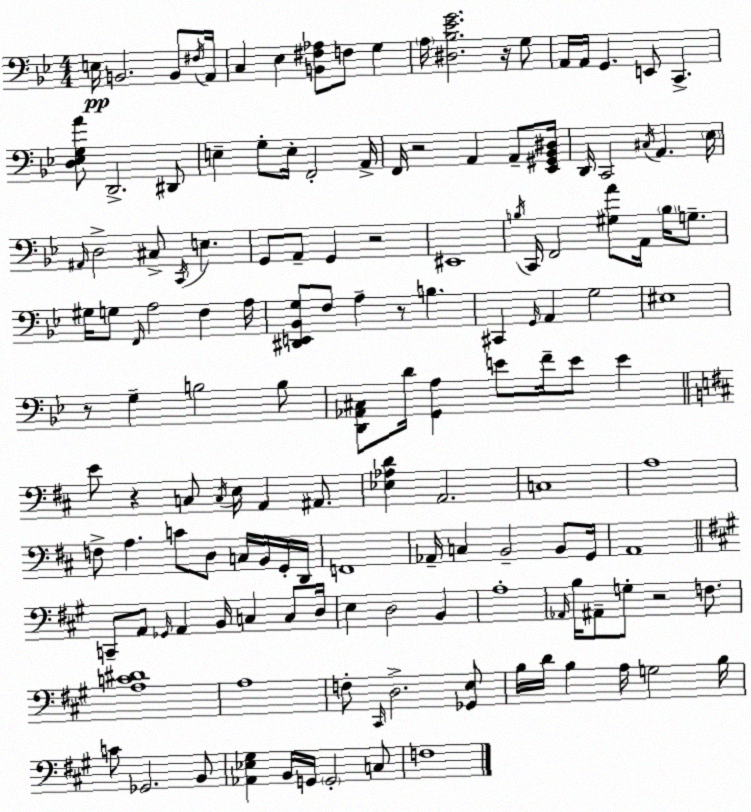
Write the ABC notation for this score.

X:1
T:
M:4/4
L:1/8
K:Gm clef=bass
!pp!=E,/2 =B,,6 =B,, {/^F,/2} A,,/2 | C,2 E,2 [=B,,^F,_A,] =F, G,2 | A,/2 [^D,B,EG]6 z/2 G, | A,,/2 A,,/2 G,,3 =E,, !accent!C,,3 |
[D,E,G,A] !accent!D,,6 ^D,, | !tenuto!=E,2 .G, .=E,/2 .F,,4 !accent!A,,/2 | F,,/2 z4 A,,2 !tenuto!A,, [E,,^G,,B,,^D,]/2 | D,,/2 C,,4 {/^C,/2} A,,3 E,/2 |
{^A,,/2} !accent!D,4 !accent!^C, {/=C,,/2} =E,3 | G,, !tenuto!A,, G,,2 z4 | ^E,,8 | {/=B,/2} C,,/2 F,,4 [^G,A] A,,/2 =B,/2 !tenuto!=G,3/2 |
^G,/2 =G, {F,,/2} A,4 F,2 A,/2 | [^D,,=E,,B,,G,] F, !tenuto!A,2 z =B,3 | ^C,,2 {G,,/2} A,,2 G,4 | ^E,8 |
z !tenuto!G,2 =B,4 =B, | [D,,_A,,^C,] D/2 [G,,=A,]2 =E !tenuto!F/2 =E =E2 ||
K:Bm clef=bass
E z2 =C, {/=C,/2} E,/2 A,,2 ^A,,3/2 | [_E,_A,D]2 =A,,6 | =C,8 | A,8 |
!accent!=F, A,3 =C D, =C,/2 B,,/2 .G,,/2 D,,/2 | =F,,8 | !tenuto!_A,,/2 =C,2 !tenuto!B,,4 B,, G,,/2 | A,,8 ||
K:A clef=bass
!tenuto!=C,, A,, {_G,,/2} A,,2 B,,/2 =C,2 =C, D,/2 | E,2 D,4 B,,2 | .A,8 | {_A,,/2} B,/2 !tenuto!^A,, .=G, z4 =F,3/2 |
[A,=C^D]8 | A,8 | .=F, {C,,/2} !accent!D,6 [_G,,E,] | B,/2 D/2 B,2 A,/2 =G,4 B,/2 |
=C _G,,6 B,, | [_A,,_E,G,]2 B,,/2 =G,,/2 .=G,,4 =C, | =F,8 |]